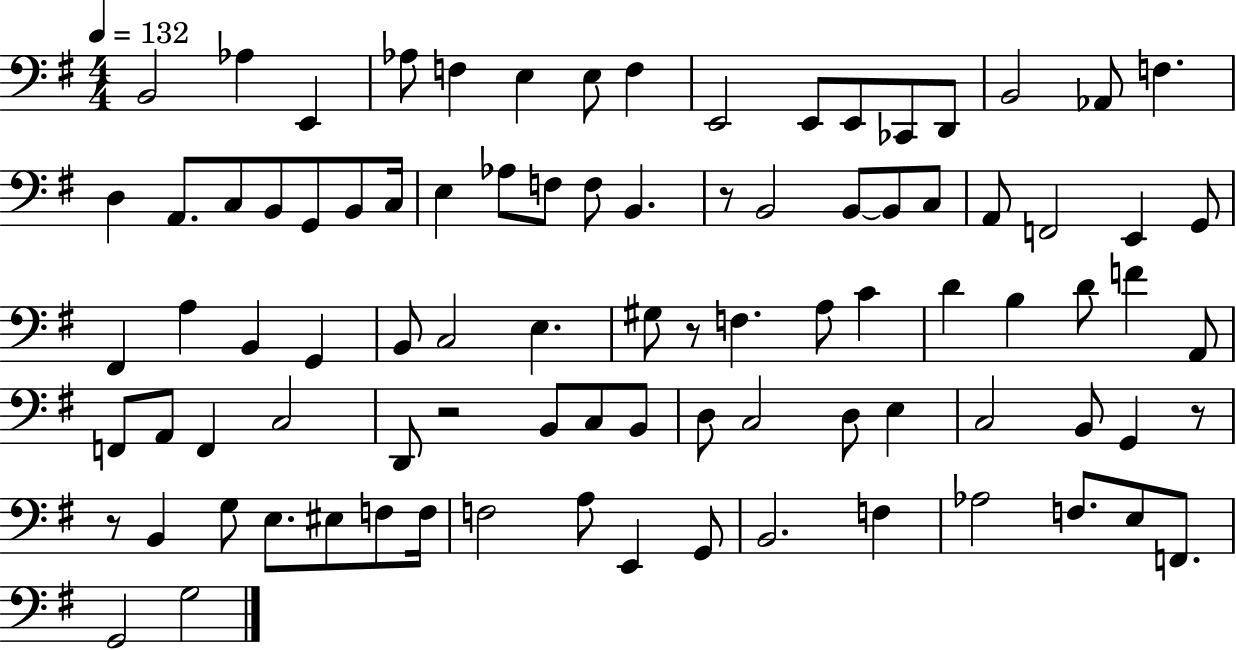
{
  \clef bass
  \numericTimeSignature
  \time 4/4
  \key g \major
  \tempo 4 = 132
  b,2 aes4 e,4 | aes8 f4 e4 e8 f4 | e,2 e,8 e,8 ces,8 d,8 | b,2 aes,8 f4. | \break d4 a,8. c8 b,8 g,8 b,8 c16 | e4 aes8 f8 f8 b,4. | r8 b,2 b,8~ b,8 c8 | a,8 f,2 e,4 g,8 | \break fis,4 a4 b,4 g,4 | b,8 c2 e4. | gis8 r8 f4. a8 c'4 | d'4 b4 d'8 f'4 a,8 | \break f,8 a,8 f,4 c2 | d,8 r2 b,8 c8 b,8 | d8 c2 d8 e4 | c2 b,8 g,4 r8 | \break r8 b,4 g8 e8. eis8 f8 f16 | f2 a8 e,4 g,8 | b,2. f4 | aes2 f8. e8 f,8. | \break g,2 g2 | \bar "|."
}